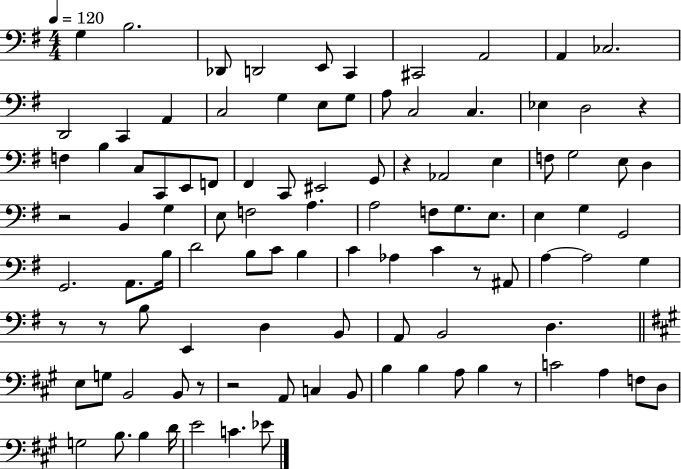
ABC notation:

X:1
T:
M:4/4
L:1/8
Q:1/4=120
K:G clef=bass
G,2 B,6 | _D,, =D,,4 E,, C,,2 | ^C,,4 A,,4 | A,,2 _C,6 |
D,,4 C,,2 A,,2 | C,4 G,2 E, G, | A, C,4 C,3 | _E,2 D,4 z2 |
=F,2 B,2 C, C,, E,, =F,, | F,,2 C,, ^E,,4 G,, | z2 _A,,4 E,2 | =F, G,4 E, D,2 |
z4 B,,2 G,2 | E, =F,4 A,3 | A,4 =F, G,3/2 E,3/2 | E,2 G,2 G,,4 |
G,,6 A,,3/2 B,/2 | D4 B, C B,2 | C2 _A,2 C2 z ^A,, | A,2- A,4 G,2 |
z z B, E,,2 D,2 B,, | A,, B,,4 D,3 ||
K:A clef=bass
E, =G, B,,4 B,, z | z4 A,, =C,2 B,, | B,2 B,2 A, B,2 z | =C4 A,2 =F, D, |
=G,4 B,3/2 B,2 D/2 | E4 =C3 _E |]